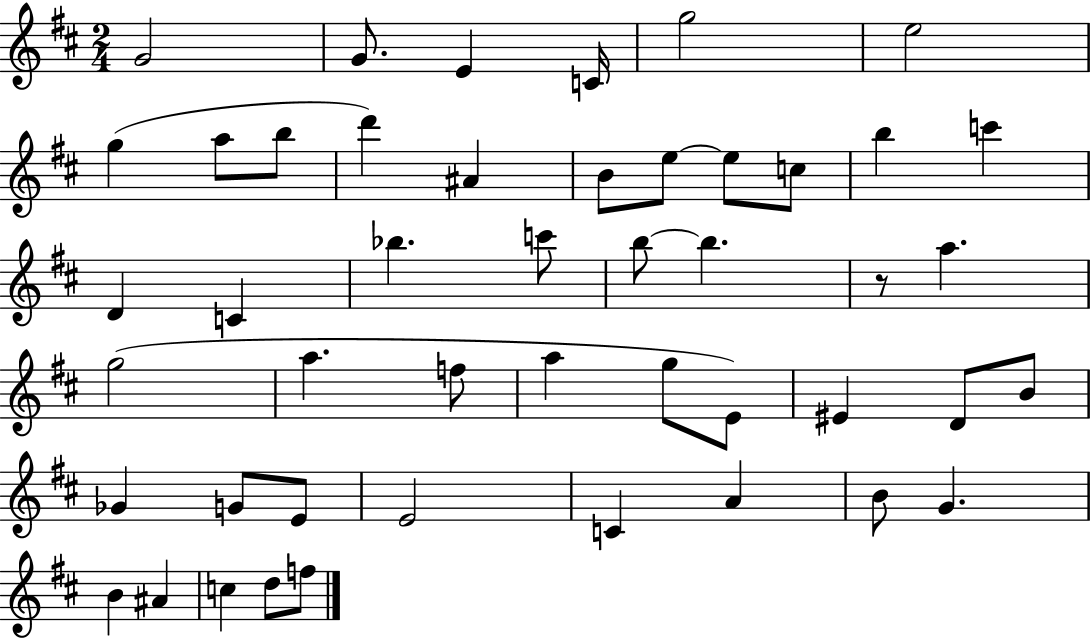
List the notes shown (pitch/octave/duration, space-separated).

G4/h G4/e. E4/q C4/s G5/h E5/h G5/q A5/e B5/e D6/q A#4/q B4/e E5/e E5/e C5/e B5/q C6/q D4/q C4/q Bb5/q. C6/e B5/e B5/q. R/e A5/q. G5/h A5/q. F5/e A5/q G5/e E4/e E#4/q D4/e B4/e Gb4/q G4/e E4/e E4/h C4/q A4/q B4/e G4/q. B4/q A#4/q C5/q D5/e F5/e